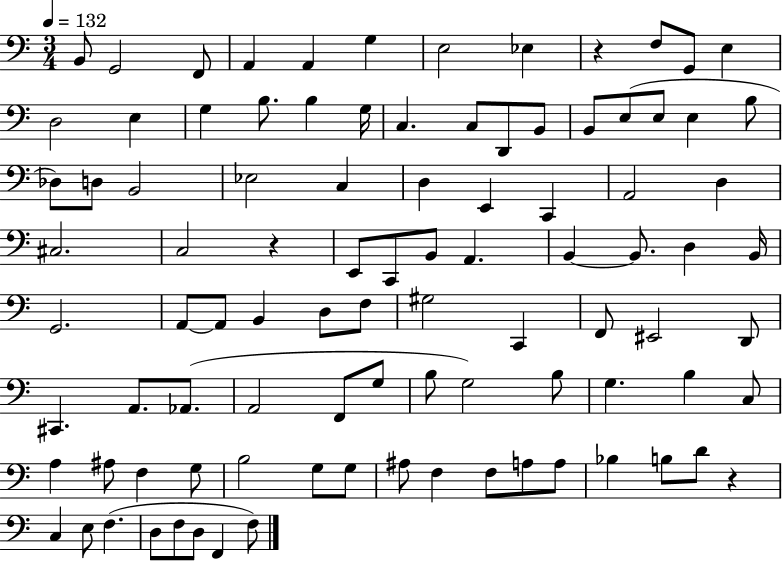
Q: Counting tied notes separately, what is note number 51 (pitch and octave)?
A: D3